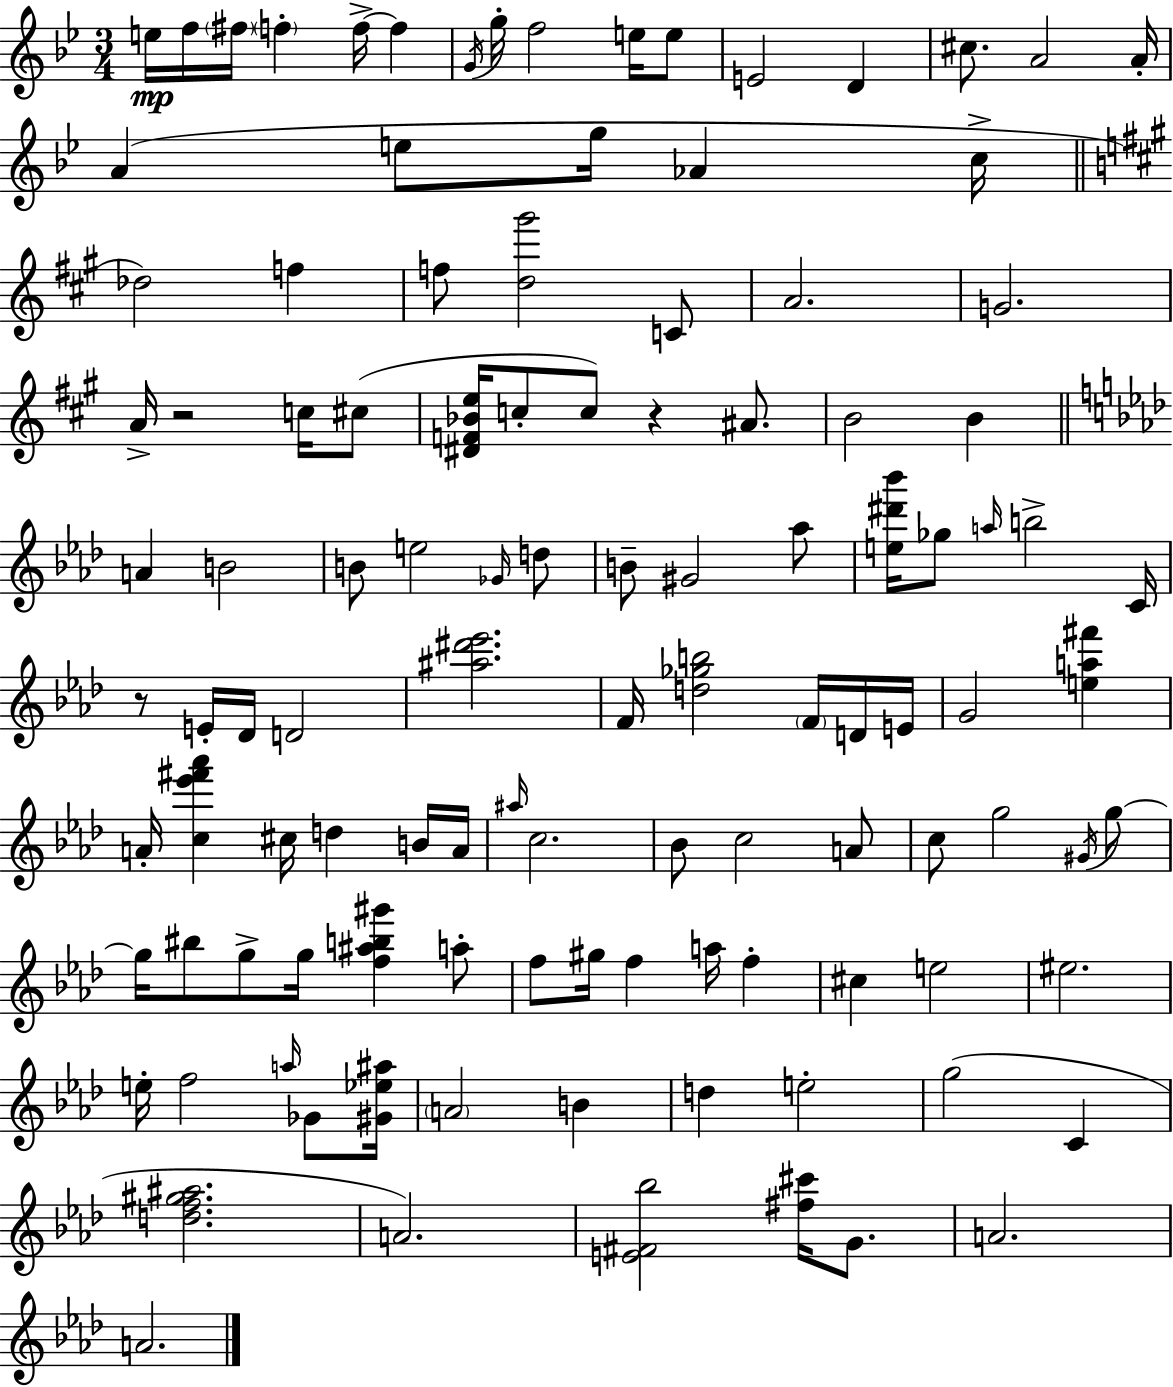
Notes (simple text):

E5/s F5/s F#5/s F5/q F5/s F5/q {G4/s} G5/s F5/h E5/s E5/e E4/h D4/q C#5/e. A4/h A4/s A4/q E5/e G5/s Ab4/q C5/s Db5/h F5/q F5/e [D5,G#6]/h C4/e A4/h. G4/h. A4/s R/h C5/s C#5/e [D#4,F4,Bb4,E5]/s C5/e C5/e R/q A#4/e. B4/h B4/q A4/q B4/h B4/e E5/h {Gb4/s} D5/e B4/e G#4/h Ab5/e [E5,D#6,Bb6]/s Gb5/e {A5/s} B5/h C4/s R/e E4/s Db4/s D4/h [A#5,D#6,Eb6]/h. F4/s [D5,Gb5,B5]/h F4/s D4/s E4/s G4/h [E5,A5,F#6]/q A4/s [C5,Eb6,F#6,Ab6]/q C#5/s D5/q B4/s A4/s {A#5/s} C5/h. Bb4/e C5/h A4/e C5/e G5/h {G#4/s} G5/e G5/s B#5/e G5/e G5/s [F5,A#5,B5,G#6]/q A5/e F5/e G#5/s F5/q A5/s F5/q C#5/q E5/h E#5/h. E5/s F5/h {A5/s} Gb4/e [G#4,Eb5,A#5]/s A4/h B4/q D5/q E5/h G5/h C4/q [D5,F5,G#5,A#5]/h. A4/h. [E4,F#4,Bb5]/h [F#5,C#6]/s G4/e. A4/h. A4/h.